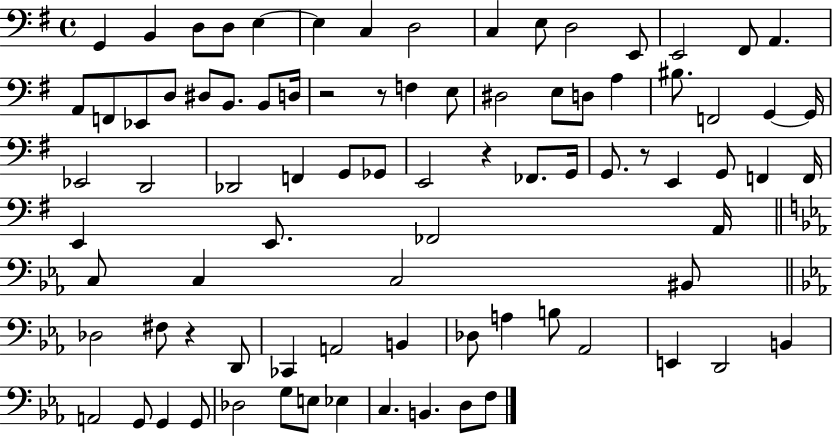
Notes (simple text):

G2/q B2/q D3/e D3/e E3/q E3/q C3/q D3/h C3/q E3/e D3/h E2/e E2/h F#2/e A2/q. A2/e F2/e Eb2/e D3/e D#3/e B2/e. B2/e D3/s R/h R/e F3/q E3/e D#3/h E3/e D3/e A3/q B#3/e. F2/h G2/q G2/s Eb2/h D2/h Db2/h F2/q G2/e Gb2/e E2/h R/q Fb2/e. G2/s G2/e. R/e E2/q G2/e F2/q F2/s E2/q E2/e. Fb2/h A2/s C3/e C3/q C3/h B#2/e Db3/h F#3/e R/q D2/e Cb2/q A2/h B2/q Db3/e A3/q B3/e Ab2/h E2/q D2/h B2/q A2/h G2/e G2/q G2/e Db3/h G3/e E3/e Eb3/q C3/q. B2/q. D3/e F3/e